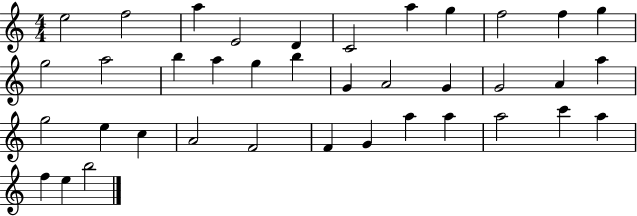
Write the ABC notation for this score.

X:1
T:
M:4/4
L:1/8
K:C
e4 f4 | a2 E4 D2 | C4 a2 g2 | f4 f2 g2 |
g4 a4 | b2 a2 g2 b2 | G2 A4 G2 | G4 A2 a2 |
g4 e2 c2 | A4 F4 | F2 G2 a2 a2 | a4 c'2 a2 |
f2 e2 b4 |]